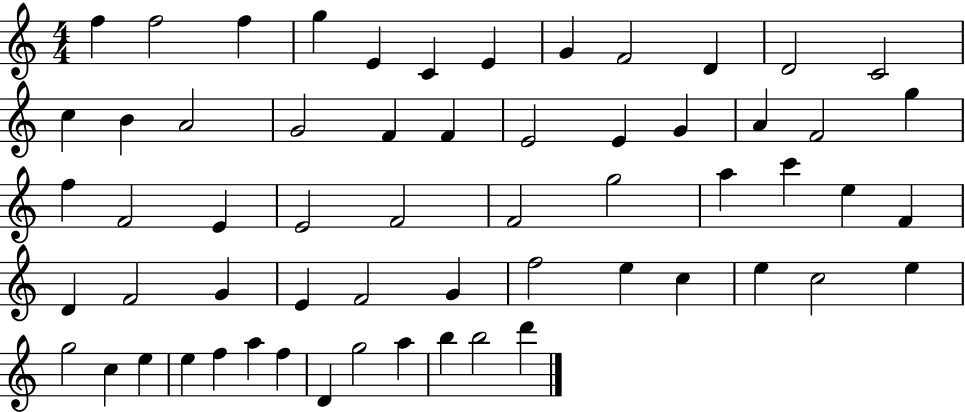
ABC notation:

X:1
T:
M:4/4
L:1/8
K:C
f2 f4 f2 | g2 E2 C2 E2 | G2 F4 D2 | D4 C4 |
c2 B2 A4 | G4 F2 F2 | E4 E2 G2 | A2 F4 g2 |
f2 F4 E2 | E4 F4 | F4 g4 | a2 c'2 e2 F2 |
D2 F4 G2 | E2 F4 G2 | f4 e2 c2 | e2 c4 e2 |
g4 c2 e2 | e2 f2 a2 f2 | D2 g4 a2 | b2 b4 d'2 |]